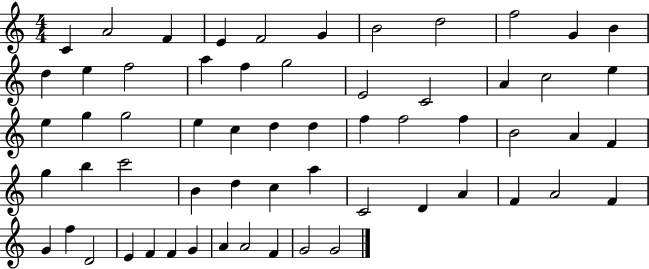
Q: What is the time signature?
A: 4/4